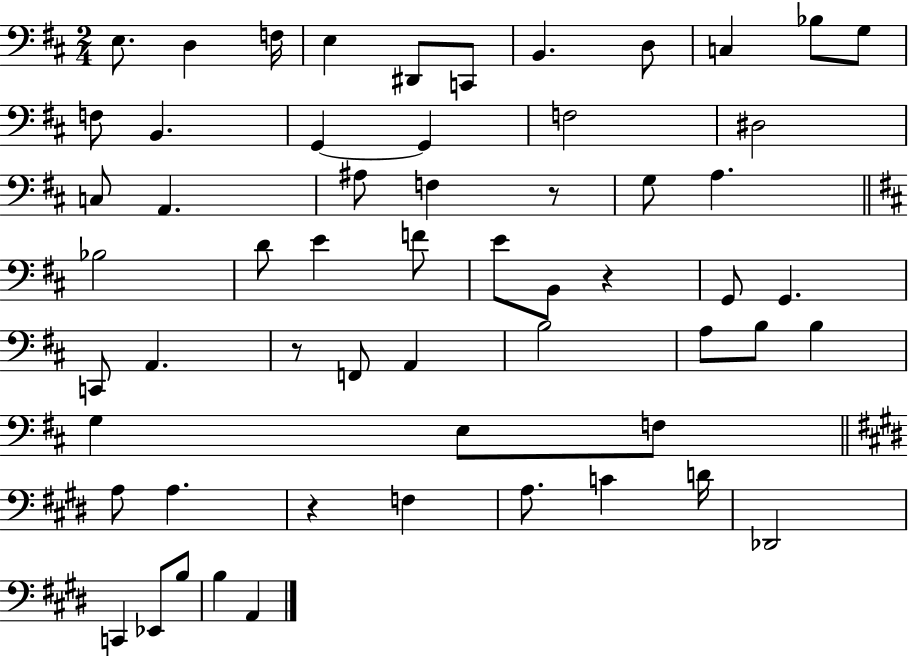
X:1
T:
M:2/4
L:1/8
K:D clef=bass
E,3/2 D,2 =F,/2 | E,2 ^D,, =C,, | B,,3 D, | =C,2 _B, G, |
=F, B,,3 | G,,2- G,,2 | =F,4 | ^D,4 |
=C, A,,3 | ^A, =F,2 z | G, A,3 ||
K:D clef=bass
_B,4 | D E2 =F | E B,, z2 | G,, G,,3 |
=C,, A,,3 | z =F,, A,,2 | B,4 | A, B, B,2 |
G,2 E, =F, ||
K:E clef=bass
A, A,3 | z2 =F,2 | A,3/2 =C2 =D/2 | _D,,4 |
=C,,2 _E,, B, | B,2 A,,2 |]